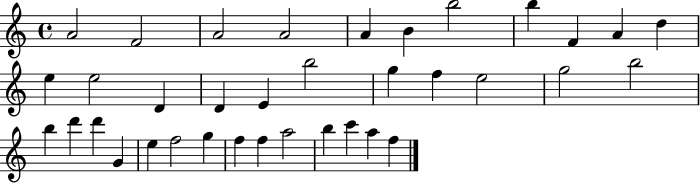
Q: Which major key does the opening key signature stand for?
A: C major